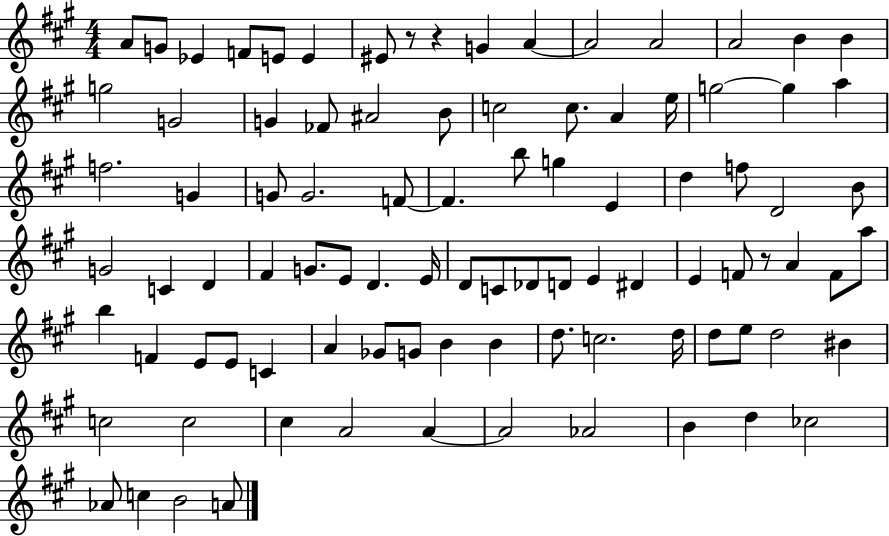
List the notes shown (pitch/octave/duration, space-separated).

A4/e G4/e Eb4/q F4/e E4/e E4/q E#4/e R/e R/q G4/q A4/q A4/h A4/h A4/h B4/q B4/q G5/h G4/h G4/q Fb4/e A#4/h B4/e C5/h C5/e. A4/q E5/s G5/h G5/q A5/q F5/h. G4/q G4/e G4/h. F4/e F4/q. B5/e G5/q E4/q D5/q F5/e D4/h B4/e G4/h C4/q D4/q F#4/q G4/e. E4/e D4/q. E4/s D4/e C4/e Db4/e D4/e E4/q D#4/q E4/q F4/e R/e A4/q F4/e A5/e B5/q F4/q E4/e E4/e C4/q A4/q Gb4/e G4/e B4/q B4/q D5/e. C5/h. D5/s D5/e E5/e D5/h B#4/q C5/h C5/h C#5/q A4/h A4/q A4/h Ab4/h B4/q D5/q Cb5/h Ab4/e C5/q B4/h A4/e